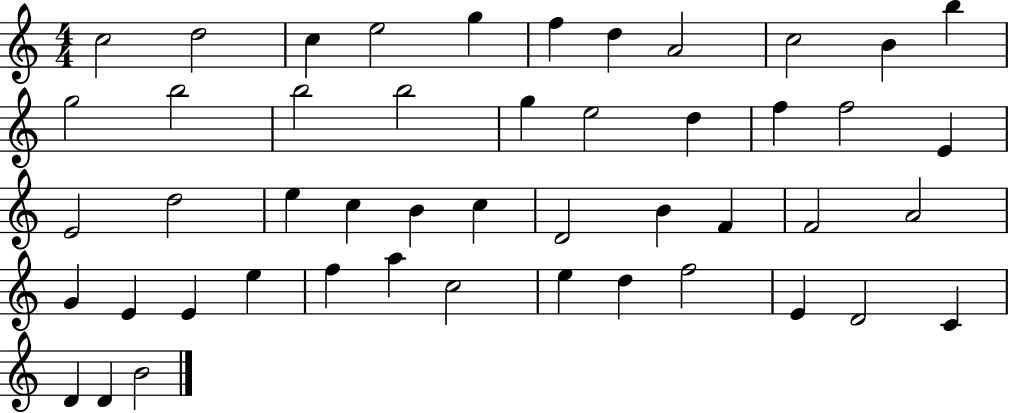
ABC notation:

X:1
T:
M:4/4
L:1/8
K:C
c4 d4 | c2 e4 g2 | f2 d2 A4 | c4 B2 b2 |
g4 b4 | b4 b4 | g2 e4 d2 | f2 f4 E2 |
E4 d4 | e2 c2 B2 c2 | D4 B2 F2 | F4 A4 |
G2 E2 E2 e2 | f2 a2 c4 | e2 d2 f4 | E2 D4 C2 |
D2 D2 B4 |]